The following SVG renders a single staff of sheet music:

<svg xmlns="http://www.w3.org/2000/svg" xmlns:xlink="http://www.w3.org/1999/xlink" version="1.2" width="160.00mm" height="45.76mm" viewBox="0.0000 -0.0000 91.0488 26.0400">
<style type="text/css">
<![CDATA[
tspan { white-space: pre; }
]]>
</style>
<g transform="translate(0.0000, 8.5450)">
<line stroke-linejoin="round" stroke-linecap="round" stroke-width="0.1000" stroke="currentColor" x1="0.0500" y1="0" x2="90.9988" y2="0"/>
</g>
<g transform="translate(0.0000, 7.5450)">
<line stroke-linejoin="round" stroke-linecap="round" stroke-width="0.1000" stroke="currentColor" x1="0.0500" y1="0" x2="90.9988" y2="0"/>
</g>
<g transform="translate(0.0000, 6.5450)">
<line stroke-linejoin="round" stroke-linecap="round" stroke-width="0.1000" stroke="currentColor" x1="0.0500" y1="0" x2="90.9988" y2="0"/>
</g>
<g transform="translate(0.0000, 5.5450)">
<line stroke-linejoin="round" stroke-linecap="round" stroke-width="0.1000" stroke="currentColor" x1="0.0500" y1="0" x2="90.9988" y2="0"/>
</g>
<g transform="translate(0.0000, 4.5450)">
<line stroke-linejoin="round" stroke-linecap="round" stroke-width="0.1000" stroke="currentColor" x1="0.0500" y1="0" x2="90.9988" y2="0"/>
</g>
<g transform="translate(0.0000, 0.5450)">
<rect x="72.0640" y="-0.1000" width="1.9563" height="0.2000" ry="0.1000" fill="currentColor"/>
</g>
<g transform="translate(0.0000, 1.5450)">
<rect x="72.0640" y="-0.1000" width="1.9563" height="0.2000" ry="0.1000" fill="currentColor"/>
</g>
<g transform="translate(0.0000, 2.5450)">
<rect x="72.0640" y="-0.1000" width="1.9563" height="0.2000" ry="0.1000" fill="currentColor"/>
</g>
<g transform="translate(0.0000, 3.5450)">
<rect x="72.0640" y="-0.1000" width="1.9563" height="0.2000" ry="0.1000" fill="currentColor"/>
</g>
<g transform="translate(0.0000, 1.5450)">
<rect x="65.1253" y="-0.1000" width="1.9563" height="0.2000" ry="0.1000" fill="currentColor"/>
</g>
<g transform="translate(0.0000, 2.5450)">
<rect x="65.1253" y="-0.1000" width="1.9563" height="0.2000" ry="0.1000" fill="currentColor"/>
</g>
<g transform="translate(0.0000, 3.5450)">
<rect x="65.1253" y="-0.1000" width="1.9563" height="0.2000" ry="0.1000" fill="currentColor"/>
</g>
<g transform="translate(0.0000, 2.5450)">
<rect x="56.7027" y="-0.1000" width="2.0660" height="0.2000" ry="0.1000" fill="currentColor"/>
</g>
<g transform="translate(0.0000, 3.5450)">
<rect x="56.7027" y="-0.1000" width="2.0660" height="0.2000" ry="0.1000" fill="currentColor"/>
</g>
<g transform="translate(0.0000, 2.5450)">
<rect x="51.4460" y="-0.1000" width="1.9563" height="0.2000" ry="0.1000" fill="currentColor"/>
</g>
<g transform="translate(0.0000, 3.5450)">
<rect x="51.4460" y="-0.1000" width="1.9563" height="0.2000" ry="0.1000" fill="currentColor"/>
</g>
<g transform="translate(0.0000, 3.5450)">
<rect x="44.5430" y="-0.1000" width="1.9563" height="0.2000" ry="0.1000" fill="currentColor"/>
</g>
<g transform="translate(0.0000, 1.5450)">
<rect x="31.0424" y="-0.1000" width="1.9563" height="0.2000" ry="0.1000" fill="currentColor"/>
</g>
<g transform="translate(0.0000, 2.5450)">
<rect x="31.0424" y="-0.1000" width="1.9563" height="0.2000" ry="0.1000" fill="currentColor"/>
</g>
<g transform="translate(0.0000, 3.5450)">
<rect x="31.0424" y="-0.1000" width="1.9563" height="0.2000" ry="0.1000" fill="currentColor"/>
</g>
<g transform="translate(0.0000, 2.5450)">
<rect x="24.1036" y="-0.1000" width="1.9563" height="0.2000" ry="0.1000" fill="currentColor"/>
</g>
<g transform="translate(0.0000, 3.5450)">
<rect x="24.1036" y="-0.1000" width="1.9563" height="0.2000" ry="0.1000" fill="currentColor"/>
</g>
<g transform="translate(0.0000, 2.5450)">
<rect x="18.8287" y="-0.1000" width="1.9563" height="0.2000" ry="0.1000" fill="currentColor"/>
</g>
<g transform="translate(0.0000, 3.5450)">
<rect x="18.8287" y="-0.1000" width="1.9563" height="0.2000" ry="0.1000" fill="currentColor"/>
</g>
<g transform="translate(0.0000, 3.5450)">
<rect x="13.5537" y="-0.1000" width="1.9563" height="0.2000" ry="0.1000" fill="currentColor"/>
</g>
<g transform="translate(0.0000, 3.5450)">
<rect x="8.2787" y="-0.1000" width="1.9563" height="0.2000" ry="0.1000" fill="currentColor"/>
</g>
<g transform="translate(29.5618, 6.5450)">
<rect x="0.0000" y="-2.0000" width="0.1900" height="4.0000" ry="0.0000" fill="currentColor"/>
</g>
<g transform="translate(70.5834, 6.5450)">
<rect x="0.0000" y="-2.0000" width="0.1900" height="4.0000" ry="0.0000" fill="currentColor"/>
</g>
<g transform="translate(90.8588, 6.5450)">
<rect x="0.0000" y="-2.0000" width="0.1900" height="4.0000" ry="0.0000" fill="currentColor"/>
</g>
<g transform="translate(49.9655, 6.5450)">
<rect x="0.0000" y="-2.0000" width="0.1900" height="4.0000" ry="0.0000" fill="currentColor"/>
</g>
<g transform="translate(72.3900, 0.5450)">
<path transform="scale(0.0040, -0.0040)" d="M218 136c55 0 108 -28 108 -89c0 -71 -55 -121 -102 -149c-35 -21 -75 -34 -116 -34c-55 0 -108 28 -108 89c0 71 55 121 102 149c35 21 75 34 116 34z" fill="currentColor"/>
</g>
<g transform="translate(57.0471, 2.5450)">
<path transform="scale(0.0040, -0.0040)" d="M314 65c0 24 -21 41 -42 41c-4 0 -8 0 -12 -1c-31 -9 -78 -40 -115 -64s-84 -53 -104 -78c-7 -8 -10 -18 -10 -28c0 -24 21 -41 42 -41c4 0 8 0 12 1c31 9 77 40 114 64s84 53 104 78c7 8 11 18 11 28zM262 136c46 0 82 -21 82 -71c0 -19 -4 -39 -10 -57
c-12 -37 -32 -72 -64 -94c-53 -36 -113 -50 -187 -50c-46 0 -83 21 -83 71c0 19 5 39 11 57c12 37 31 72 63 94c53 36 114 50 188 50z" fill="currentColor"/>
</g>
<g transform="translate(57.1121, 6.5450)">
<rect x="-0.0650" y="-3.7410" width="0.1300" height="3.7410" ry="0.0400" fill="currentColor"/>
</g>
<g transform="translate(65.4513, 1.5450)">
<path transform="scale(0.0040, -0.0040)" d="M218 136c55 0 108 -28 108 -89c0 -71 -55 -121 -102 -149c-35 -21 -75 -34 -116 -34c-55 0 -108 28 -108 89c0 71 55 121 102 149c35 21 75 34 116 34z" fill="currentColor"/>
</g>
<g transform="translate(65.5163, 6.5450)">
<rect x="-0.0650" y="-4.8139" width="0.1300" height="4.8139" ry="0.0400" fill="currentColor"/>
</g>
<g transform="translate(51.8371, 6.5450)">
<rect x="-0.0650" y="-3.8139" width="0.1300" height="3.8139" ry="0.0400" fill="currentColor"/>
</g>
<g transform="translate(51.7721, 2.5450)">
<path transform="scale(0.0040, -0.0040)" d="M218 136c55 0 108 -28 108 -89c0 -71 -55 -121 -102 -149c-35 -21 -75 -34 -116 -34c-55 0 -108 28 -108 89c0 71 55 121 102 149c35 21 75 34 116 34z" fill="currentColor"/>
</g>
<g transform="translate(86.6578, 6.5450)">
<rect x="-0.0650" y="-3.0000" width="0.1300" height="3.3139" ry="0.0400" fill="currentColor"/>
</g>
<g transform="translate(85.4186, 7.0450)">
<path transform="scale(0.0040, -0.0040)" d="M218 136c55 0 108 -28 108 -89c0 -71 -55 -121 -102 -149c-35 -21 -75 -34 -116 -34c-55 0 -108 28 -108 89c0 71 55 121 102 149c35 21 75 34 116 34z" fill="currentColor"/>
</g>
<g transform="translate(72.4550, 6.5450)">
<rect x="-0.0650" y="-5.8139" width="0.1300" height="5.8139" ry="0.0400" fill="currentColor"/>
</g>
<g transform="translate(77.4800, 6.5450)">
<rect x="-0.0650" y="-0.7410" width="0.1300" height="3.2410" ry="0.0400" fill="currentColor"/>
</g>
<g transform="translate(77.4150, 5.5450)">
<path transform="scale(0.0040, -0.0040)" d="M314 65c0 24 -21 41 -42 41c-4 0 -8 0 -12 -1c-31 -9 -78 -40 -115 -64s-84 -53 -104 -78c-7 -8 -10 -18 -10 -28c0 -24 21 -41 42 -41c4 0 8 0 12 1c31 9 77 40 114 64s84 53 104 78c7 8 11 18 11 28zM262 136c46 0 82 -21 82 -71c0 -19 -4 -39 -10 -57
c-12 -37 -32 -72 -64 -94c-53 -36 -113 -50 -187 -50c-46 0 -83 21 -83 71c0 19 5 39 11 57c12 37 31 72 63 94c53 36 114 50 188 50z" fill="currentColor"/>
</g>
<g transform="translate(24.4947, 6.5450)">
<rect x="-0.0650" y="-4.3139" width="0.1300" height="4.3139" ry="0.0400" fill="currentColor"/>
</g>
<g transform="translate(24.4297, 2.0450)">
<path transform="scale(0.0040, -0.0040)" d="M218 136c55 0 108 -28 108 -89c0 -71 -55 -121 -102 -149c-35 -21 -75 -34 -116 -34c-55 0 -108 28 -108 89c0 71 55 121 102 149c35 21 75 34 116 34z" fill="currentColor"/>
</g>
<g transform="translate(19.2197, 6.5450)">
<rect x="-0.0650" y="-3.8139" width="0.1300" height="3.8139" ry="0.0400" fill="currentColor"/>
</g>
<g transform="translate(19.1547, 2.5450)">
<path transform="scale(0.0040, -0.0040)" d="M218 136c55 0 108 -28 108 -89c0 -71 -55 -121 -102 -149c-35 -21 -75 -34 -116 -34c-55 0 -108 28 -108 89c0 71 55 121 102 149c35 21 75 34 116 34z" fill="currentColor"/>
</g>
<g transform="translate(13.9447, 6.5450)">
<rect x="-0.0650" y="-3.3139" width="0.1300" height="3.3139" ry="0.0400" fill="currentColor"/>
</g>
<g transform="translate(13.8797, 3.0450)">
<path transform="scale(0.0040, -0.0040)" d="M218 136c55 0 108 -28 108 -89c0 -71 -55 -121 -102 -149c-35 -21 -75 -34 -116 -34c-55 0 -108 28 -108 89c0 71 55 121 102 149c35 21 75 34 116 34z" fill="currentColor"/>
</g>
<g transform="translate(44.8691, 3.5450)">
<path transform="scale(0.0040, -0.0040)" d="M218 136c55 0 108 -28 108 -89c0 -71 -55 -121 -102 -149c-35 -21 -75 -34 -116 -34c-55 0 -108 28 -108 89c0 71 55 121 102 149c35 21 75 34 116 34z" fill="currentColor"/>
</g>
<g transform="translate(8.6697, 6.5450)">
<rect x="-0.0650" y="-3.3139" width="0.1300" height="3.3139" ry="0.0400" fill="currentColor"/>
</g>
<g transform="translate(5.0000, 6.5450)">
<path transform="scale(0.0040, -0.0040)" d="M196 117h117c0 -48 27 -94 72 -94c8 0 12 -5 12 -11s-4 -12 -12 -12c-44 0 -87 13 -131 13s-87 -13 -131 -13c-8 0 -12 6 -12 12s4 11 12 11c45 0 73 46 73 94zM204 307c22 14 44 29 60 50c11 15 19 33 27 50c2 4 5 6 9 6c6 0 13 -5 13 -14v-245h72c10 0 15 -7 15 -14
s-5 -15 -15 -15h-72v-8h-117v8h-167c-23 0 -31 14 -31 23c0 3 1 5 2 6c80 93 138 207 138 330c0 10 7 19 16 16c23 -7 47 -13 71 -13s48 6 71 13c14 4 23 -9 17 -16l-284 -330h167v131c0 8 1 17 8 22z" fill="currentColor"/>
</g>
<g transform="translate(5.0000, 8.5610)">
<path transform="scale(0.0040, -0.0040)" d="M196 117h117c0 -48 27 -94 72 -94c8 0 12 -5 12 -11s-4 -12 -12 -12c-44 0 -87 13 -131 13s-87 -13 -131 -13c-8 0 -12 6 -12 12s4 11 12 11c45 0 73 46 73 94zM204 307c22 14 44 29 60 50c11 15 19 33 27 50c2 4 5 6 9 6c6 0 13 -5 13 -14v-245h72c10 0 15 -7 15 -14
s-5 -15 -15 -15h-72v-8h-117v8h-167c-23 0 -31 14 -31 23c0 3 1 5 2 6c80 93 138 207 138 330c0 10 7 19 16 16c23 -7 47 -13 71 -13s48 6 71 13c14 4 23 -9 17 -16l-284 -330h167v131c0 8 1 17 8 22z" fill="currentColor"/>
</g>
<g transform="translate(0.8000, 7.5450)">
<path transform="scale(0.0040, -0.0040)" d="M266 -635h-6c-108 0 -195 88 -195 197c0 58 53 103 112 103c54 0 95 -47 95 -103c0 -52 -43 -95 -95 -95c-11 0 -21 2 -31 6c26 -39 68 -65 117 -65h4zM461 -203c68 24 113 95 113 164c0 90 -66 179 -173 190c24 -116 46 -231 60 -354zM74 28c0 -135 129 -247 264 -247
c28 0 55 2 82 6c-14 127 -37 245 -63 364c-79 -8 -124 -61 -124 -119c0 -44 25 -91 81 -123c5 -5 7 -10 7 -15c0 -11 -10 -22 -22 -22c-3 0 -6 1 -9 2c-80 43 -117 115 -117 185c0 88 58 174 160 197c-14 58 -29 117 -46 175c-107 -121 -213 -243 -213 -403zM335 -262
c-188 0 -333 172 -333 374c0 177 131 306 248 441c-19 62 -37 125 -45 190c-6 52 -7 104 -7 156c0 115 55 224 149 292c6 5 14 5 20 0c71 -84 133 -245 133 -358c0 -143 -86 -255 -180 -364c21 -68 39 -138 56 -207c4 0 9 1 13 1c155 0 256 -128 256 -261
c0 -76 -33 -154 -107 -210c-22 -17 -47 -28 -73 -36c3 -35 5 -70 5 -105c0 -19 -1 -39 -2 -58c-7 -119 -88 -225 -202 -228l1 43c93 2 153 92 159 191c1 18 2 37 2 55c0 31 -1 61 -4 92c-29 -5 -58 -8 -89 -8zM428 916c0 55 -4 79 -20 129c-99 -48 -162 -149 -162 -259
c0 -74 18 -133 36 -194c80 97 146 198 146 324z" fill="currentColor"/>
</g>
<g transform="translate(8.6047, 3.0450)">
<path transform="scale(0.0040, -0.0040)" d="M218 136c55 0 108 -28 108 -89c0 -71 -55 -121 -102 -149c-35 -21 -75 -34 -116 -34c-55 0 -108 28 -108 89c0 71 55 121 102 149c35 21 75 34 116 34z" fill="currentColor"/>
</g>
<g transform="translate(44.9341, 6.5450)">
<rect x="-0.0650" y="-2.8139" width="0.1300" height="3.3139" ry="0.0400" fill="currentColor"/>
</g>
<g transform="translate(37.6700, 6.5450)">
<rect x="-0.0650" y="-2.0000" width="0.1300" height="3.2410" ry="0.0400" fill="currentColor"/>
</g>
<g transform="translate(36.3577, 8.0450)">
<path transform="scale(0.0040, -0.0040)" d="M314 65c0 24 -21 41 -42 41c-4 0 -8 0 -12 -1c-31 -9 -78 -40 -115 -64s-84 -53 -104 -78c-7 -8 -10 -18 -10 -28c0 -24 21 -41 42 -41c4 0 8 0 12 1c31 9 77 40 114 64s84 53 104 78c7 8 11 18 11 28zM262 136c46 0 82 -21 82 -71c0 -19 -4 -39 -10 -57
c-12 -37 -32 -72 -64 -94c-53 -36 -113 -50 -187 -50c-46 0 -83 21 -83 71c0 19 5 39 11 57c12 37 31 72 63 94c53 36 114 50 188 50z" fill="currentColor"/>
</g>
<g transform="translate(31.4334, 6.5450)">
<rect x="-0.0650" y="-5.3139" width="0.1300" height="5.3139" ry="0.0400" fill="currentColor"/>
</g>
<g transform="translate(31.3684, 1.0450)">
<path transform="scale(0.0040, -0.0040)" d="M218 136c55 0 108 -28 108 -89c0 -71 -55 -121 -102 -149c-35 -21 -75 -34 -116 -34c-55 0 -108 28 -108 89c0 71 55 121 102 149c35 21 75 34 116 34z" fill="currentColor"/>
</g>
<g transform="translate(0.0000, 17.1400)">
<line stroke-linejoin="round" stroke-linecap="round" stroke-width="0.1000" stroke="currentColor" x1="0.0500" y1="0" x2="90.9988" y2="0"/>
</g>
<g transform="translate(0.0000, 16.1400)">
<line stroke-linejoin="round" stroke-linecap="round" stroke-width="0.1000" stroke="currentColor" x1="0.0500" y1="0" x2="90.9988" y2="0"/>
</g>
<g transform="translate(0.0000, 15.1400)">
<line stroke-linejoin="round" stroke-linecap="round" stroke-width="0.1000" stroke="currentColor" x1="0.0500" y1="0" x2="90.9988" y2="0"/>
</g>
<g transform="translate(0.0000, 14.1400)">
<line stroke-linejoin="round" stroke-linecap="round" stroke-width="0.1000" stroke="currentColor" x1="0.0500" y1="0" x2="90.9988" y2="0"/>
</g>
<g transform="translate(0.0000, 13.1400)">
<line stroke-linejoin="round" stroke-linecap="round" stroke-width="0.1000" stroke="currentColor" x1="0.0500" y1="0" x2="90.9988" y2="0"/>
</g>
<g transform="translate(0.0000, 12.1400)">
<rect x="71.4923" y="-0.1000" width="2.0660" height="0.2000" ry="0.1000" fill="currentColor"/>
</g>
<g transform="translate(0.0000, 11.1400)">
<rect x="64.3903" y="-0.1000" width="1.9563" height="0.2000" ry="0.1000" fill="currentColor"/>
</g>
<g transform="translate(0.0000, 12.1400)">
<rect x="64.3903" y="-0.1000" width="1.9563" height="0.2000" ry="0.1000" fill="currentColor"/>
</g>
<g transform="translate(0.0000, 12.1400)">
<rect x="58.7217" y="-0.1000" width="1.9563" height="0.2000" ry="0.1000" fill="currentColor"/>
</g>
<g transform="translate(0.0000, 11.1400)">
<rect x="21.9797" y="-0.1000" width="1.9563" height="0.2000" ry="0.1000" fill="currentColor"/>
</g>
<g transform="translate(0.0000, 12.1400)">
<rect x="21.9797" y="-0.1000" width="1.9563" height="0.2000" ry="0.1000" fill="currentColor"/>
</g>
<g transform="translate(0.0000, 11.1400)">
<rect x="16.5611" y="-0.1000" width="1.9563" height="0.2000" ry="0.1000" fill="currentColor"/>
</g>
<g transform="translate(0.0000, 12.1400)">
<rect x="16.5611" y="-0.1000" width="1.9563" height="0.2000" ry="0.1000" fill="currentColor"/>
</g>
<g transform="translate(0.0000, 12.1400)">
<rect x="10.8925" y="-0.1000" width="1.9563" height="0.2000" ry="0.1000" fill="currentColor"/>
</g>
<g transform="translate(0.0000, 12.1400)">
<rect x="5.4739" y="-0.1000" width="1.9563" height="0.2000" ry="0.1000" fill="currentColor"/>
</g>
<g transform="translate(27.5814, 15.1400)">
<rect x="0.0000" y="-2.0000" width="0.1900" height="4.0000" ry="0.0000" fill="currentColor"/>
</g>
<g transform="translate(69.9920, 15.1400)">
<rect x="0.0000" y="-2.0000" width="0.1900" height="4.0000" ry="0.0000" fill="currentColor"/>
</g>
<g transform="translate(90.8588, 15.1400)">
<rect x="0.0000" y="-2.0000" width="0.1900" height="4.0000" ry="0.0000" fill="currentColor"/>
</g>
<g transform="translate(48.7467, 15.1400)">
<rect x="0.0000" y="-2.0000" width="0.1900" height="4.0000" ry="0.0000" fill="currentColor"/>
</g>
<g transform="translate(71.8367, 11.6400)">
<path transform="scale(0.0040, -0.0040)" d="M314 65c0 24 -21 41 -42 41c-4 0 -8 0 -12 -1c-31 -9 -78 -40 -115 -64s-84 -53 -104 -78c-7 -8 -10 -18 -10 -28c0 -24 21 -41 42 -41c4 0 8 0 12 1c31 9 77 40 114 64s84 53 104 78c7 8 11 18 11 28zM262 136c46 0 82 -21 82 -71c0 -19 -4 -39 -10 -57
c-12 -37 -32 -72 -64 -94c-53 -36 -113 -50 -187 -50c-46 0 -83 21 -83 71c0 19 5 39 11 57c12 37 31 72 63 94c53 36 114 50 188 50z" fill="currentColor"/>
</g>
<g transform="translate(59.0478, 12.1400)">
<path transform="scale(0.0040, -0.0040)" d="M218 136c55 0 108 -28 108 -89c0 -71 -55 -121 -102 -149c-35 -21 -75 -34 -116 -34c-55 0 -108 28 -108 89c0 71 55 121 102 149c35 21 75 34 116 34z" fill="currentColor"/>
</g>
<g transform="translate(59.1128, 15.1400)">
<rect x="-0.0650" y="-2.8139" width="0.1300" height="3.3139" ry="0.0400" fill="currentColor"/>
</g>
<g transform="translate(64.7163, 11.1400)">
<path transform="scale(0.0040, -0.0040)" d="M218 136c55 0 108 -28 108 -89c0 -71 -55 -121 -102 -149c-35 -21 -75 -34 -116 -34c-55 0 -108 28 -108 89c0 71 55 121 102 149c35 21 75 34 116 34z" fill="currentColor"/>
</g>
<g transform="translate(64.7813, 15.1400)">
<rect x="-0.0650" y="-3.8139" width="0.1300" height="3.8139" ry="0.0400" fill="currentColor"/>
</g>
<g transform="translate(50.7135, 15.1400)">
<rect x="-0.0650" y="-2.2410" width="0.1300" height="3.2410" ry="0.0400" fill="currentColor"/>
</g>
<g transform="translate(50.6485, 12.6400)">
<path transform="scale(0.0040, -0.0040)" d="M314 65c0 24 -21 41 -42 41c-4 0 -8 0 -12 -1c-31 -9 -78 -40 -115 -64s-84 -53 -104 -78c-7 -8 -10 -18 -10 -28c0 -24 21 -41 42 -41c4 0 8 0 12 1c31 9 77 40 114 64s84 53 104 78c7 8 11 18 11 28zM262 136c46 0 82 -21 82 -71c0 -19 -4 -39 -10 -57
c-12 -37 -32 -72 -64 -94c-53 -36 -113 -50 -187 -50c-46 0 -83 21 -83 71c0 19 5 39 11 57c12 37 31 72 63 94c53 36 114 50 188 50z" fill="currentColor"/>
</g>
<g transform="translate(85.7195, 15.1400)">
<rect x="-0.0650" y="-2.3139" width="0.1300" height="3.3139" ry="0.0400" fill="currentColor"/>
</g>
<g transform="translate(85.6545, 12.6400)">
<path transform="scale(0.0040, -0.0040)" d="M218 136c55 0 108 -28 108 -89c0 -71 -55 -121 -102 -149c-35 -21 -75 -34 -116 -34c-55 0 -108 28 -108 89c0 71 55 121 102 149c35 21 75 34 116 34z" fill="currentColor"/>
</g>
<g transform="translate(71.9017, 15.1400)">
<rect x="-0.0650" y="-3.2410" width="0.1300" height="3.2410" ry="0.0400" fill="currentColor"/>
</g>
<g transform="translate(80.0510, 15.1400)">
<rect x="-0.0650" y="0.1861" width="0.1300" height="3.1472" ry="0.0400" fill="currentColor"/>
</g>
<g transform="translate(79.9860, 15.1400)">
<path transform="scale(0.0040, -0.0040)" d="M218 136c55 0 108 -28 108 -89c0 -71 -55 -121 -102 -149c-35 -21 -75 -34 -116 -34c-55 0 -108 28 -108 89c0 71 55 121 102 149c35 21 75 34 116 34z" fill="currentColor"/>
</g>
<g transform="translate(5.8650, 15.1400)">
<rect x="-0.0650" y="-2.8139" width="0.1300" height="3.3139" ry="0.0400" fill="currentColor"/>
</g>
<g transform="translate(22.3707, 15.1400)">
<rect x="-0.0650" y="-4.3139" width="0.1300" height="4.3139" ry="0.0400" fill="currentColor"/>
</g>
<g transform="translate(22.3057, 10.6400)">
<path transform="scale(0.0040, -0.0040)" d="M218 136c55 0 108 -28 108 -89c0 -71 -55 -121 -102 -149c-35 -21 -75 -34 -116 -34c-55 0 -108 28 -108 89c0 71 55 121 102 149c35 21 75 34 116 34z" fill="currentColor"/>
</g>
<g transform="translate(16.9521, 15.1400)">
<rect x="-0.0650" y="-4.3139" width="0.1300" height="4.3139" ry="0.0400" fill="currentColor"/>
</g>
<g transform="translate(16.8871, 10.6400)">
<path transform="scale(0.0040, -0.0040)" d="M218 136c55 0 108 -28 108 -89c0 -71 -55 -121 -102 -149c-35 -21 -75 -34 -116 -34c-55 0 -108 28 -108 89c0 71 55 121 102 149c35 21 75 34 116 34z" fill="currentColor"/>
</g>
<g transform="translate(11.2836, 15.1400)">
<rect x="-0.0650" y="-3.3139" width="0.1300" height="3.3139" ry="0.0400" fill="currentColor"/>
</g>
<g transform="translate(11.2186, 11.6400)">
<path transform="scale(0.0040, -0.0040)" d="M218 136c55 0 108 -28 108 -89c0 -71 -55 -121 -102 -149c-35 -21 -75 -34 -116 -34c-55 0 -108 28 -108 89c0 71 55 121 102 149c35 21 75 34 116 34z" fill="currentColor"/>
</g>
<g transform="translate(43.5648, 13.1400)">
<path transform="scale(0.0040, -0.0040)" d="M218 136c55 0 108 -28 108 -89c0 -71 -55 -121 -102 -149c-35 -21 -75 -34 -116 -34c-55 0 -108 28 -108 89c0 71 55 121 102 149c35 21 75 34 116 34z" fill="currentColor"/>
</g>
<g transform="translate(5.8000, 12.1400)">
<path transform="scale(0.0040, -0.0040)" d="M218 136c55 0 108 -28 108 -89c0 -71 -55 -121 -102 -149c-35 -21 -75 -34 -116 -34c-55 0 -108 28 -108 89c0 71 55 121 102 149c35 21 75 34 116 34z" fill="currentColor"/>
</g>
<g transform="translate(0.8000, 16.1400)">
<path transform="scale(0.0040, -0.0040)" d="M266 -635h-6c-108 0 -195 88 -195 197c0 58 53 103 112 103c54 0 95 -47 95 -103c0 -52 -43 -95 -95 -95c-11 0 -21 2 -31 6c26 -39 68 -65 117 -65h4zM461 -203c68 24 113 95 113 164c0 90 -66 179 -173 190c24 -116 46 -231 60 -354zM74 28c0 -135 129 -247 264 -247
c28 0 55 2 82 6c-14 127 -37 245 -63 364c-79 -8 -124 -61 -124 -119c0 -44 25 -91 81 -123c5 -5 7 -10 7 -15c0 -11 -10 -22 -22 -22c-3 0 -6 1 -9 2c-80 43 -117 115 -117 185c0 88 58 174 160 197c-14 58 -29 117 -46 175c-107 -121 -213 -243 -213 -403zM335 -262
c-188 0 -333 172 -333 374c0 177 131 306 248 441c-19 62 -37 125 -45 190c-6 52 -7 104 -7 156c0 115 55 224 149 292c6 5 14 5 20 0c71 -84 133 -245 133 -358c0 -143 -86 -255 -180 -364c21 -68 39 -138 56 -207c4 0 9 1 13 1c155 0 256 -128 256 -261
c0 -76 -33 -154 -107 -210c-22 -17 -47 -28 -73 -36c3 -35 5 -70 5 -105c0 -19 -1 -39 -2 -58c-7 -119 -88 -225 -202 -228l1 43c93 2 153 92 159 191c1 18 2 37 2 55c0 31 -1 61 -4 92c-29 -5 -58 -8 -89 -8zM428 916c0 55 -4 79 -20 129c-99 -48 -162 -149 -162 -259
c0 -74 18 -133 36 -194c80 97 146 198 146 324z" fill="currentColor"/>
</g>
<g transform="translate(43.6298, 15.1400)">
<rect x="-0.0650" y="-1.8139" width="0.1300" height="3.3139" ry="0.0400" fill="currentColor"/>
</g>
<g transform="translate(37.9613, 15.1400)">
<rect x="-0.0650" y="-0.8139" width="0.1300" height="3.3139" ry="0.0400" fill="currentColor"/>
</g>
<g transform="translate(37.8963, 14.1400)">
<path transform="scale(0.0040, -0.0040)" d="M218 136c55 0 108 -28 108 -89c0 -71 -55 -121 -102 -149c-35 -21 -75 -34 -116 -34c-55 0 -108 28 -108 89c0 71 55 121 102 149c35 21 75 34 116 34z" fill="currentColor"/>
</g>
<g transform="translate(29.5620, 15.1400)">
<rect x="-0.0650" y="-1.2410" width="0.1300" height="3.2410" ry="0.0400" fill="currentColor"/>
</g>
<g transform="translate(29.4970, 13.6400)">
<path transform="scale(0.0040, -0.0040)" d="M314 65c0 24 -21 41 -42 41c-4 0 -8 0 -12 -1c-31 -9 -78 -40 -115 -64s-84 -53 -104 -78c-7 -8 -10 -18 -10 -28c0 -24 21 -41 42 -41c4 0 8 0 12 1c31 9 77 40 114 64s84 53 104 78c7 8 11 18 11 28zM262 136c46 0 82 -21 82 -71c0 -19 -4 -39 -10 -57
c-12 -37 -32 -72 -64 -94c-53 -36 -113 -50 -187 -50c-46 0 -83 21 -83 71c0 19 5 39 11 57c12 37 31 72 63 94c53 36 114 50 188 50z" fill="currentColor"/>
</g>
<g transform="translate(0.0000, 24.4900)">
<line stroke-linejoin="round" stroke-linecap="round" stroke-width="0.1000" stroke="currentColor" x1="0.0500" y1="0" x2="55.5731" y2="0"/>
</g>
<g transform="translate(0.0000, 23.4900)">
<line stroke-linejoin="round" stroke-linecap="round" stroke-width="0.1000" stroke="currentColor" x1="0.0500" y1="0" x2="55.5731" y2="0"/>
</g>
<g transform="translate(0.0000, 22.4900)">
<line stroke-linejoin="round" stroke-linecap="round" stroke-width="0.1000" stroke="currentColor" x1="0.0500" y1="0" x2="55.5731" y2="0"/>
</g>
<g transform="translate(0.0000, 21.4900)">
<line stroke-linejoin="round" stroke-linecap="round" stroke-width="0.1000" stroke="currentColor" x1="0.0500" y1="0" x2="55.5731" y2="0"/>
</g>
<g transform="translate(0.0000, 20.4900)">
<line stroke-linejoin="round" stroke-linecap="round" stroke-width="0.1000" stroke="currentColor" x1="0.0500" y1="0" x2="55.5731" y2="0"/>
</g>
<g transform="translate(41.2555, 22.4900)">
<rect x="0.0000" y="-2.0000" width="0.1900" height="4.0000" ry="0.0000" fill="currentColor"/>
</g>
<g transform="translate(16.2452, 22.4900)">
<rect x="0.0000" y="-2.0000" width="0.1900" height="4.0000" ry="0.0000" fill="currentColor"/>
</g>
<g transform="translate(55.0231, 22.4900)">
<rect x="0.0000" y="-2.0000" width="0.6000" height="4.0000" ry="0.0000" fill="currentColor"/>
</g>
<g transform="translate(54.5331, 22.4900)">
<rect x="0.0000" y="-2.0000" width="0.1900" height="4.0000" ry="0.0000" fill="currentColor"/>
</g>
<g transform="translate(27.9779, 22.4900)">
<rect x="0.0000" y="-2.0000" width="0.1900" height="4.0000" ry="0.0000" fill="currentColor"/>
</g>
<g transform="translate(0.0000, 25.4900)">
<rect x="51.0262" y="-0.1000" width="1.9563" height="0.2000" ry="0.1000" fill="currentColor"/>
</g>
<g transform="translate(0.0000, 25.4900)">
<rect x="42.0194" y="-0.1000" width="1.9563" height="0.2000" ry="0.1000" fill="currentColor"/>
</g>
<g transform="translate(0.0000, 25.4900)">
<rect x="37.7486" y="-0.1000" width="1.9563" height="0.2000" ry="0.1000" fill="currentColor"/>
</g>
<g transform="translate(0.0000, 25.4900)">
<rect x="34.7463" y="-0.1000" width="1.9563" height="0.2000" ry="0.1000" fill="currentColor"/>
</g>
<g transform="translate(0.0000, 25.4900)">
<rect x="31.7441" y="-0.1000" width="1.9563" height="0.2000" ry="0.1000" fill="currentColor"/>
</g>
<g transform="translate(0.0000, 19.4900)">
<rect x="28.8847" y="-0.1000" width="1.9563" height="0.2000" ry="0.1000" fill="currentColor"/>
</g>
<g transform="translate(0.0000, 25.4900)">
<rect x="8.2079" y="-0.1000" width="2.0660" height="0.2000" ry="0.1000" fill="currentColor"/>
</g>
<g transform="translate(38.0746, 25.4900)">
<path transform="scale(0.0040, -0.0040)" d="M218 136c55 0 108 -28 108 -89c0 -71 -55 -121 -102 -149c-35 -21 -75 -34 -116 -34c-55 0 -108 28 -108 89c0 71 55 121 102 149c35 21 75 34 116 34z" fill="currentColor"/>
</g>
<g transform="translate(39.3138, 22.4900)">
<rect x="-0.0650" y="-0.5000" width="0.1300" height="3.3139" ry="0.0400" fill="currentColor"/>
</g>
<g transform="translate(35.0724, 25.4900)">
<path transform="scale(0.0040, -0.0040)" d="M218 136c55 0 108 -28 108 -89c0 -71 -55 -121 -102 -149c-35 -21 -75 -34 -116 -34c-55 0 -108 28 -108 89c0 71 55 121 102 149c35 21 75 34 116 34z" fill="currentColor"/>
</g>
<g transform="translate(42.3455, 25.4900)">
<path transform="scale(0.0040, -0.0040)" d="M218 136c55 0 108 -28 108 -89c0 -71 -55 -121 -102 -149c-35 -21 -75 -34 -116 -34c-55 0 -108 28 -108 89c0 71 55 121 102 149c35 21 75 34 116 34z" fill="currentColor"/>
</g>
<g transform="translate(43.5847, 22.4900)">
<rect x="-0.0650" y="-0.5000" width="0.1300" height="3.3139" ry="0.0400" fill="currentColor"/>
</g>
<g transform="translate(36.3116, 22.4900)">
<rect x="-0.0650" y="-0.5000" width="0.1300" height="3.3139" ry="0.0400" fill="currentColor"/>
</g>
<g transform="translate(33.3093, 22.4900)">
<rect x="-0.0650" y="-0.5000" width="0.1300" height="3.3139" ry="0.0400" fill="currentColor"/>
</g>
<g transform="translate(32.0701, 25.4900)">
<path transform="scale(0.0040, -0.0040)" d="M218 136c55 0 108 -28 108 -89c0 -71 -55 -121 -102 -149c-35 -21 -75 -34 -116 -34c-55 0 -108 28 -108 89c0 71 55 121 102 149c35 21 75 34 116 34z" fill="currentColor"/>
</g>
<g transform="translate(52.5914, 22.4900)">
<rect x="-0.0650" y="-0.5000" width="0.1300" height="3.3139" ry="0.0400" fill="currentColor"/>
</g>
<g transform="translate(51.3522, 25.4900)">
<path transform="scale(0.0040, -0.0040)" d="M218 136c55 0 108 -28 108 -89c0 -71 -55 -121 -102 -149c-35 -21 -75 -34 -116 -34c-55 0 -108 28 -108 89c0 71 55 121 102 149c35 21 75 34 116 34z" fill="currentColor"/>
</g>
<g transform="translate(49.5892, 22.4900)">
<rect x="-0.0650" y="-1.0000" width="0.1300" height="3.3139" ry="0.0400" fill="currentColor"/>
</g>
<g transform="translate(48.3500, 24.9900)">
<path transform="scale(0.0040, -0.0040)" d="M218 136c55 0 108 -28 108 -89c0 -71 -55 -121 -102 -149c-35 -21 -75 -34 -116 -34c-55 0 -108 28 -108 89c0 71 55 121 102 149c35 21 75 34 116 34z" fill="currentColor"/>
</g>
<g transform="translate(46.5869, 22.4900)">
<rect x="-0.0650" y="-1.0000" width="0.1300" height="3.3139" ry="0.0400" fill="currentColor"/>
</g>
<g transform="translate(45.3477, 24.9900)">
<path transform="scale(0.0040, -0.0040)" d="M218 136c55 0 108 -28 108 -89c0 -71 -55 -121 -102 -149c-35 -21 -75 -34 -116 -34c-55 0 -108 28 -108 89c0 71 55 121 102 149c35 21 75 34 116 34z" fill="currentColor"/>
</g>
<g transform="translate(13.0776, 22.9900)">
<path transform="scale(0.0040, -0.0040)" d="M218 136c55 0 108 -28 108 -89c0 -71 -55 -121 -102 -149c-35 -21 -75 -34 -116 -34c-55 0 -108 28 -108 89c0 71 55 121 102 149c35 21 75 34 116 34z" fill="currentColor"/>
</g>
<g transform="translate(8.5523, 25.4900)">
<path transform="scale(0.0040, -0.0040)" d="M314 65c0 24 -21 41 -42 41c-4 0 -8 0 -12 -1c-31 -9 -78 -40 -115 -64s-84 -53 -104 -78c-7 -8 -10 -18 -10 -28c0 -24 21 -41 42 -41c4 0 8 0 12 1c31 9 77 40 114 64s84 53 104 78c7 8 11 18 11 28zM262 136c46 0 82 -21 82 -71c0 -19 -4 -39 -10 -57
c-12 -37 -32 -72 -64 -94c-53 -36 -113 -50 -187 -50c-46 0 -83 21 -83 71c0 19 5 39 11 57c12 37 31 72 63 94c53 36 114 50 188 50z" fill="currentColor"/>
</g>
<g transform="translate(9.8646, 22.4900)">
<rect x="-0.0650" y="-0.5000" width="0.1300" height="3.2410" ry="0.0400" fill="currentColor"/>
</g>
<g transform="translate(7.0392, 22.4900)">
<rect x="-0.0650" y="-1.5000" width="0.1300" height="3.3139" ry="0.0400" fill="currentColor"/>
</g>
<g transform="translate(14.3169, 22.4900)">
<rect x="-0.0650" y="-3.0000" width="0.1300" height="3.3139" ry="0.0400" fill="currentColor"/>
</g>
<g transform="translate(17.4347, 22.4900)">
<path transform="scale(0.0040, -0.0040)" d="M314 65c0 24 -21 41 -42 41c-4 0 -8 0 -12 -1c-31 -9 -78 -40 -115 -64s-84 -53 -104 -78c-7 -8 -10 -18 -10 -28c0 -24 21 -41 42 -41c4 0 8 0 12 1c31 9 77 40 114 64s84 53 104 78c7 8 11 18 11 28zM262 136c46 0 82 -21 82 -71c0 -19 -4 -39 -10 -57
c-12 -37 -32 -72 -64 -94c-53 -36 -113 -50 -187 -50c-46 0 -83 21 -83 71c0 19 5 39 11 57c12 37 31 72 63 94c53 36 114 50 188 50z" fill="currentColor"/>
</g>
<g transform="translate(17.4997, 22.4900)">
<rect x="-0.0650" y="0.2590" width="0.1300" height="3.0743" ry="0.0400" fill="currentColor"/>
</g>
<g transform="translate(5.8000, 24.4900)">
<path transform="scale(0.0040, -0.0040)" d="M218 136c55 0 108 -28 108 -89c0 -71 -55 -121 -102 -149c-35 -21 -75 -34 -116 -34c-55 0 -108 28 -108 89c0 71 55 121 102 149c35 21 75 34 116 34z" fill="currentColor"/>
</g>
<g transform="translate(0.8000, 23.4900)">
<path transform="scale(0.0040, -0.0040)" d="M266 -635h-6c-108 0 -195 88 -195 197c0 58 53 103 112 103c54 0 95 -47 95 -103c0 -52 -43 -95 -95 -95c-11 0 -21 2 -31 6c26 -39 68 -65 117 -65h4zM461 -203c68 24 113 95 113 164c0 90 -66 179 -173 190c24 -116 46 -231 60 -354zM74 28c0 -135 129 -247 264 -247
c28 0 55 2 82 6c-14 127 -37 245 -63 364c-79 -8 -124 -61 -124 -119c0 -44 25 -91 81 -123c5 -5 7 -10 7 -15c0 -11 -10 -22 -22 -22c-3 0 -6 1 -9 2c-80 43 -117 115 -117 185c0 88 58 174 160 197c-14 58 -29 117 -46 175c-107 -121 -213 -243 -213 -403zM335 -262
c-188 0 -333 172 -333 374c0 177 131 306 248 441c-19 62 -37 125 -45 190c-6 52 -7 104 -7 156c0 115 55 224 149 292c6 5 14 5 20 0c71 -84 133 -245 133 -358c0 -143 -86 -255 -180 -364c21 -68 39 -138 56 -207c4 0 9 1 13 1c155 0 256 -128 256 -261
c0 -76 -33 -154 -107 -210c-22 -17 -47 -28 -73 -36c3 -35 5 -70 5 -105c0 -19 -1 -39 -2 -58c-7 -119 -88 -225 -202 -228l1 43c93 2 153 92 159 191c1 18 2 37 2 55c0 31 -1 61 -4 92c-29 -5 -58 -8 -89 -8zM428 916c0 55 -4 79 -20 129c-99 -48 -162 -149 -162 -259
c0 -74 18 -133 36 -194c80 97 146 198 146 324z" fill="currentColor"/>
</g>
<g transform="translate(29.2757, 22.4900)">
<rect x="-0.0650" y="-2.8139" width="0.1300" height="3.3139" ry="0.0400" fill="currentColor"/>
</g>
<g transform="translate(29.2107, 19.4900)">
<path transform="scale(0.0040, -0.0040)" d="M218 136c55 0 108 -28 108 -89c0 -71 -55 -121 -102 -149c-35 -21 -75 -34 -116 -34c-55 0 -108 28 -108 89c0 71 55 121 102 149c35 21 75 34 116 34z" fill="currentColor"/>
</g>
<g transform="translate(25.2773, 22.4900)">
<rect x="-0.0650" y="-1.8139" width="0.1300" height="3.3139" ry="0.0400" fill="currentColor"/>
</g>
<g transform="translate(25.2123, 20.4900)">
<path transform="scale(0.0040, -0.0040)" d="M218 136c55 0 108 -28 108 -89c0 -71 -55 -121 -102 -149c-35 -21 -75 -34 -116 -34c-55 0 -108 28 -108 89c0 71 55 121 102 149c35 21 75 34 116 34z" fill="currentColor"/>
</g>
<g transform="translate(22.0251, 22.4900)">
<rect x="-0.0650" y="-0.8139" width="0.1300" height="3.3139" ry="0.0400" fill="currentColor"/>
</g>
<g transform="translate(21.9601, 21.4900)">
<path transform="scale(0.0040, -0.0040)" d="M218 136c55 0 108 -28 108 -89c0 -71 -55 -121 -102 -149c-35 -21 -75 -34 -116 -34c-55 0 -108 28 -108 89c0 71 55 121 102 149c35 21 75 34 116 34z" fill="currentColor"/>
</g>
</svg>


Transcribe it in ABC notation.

X:1
T:
M:4/4
L:1/8
K:C
b2 b2 c'2 d'2 | f'2 F4 a2 | c'2 c'4 e'2 | g'2 d4 A2 |
a2 b2 d'2 d'2 | e4 d2 f2 | g4 a2 c'2 | b4 B2 g2 |
E2 C4 A2 | B4 d2 f2 | a2 C2 C2 C2 | C2 D2 D2 C2 |]